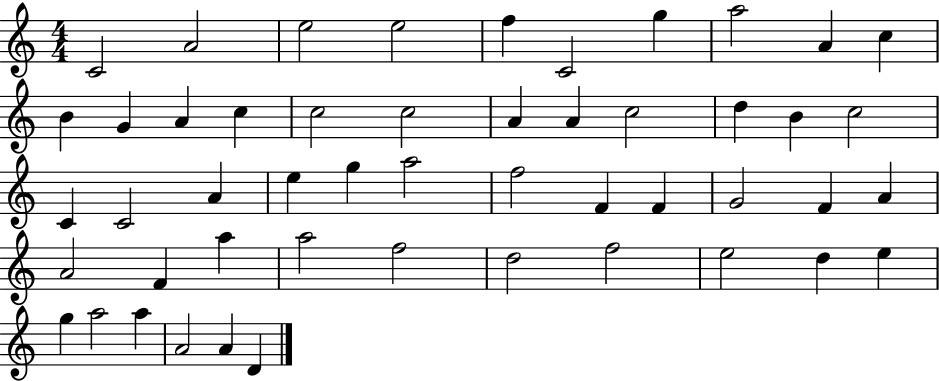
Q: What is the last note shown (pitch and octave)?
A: D4